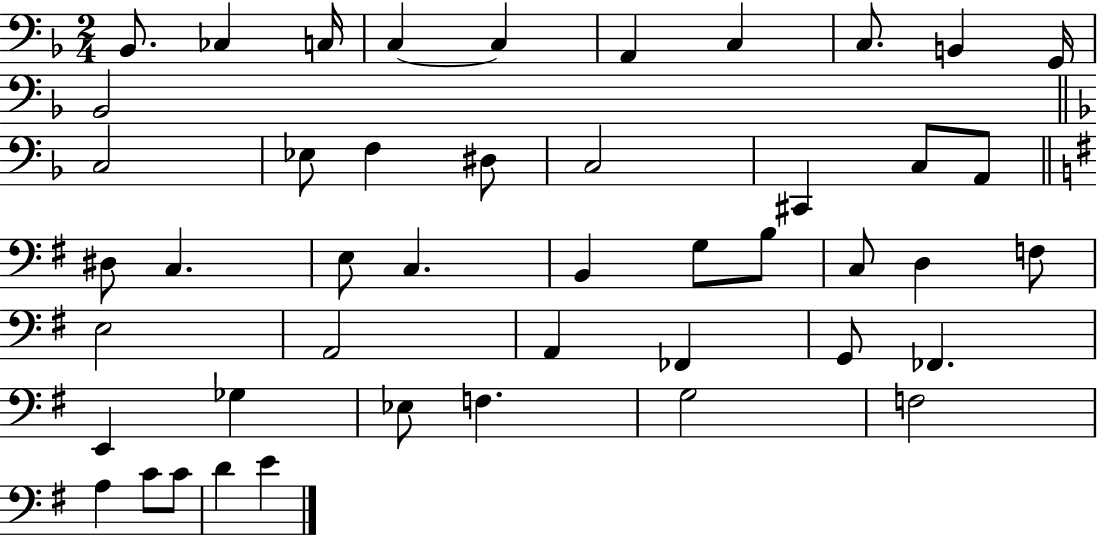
{
  \clef bass
  \numericTimeSignature
  \time 2/4
  \key f \major
  bes,8. ces4 c16 | c4~ c4 | a,4 c4 | c8. b,4 g,16 | \break bes,2 | \bar "||" \break \key d \minor c2 | ees8 f4 dis8 | c2 | cis,4 c8 a,8 | \break \bar "||" \break \key g \major dis8 c4. | e8 c4. | b,4 g8 b8 | c8 d4 f8 | \break e2 | a,2 | a,4 fes,4 | g,8 fes,4. | \break e,4 ges4 | ees8 f4. | g2 | f2 | \break a4 c'8 c'8 | d'4 e'4 | \bar "|."
}